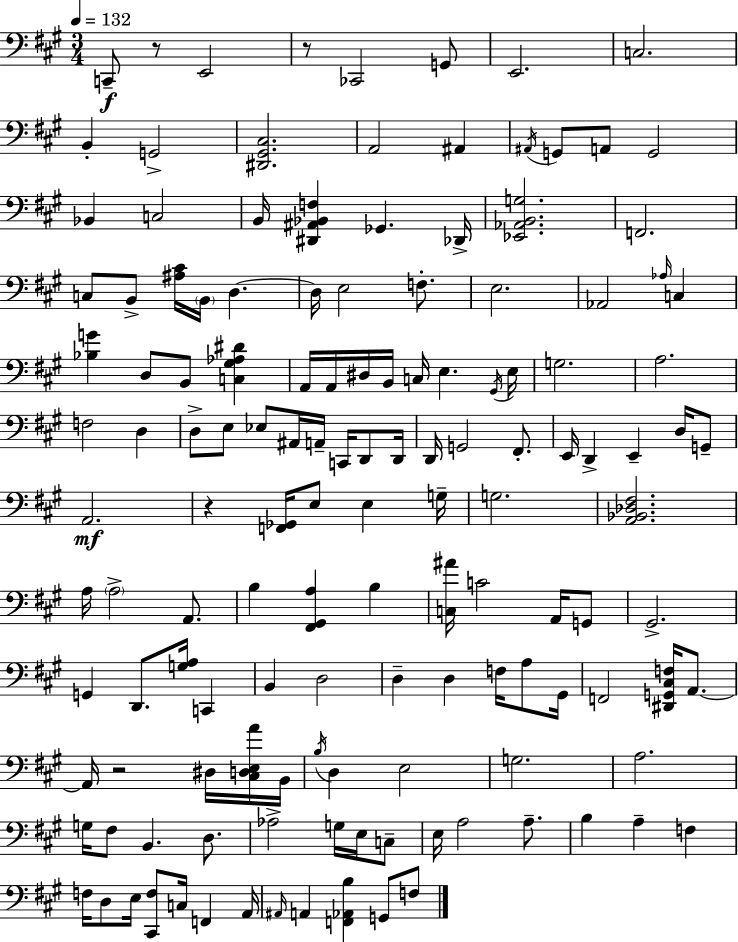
{
  \clef bass
  \numericTimeSignature
  \time 3/4
  \key a \major
  \tempo 4 = 132
  c,8--\f r8 e,2 | r8 ces,2 g,8 | e,2. | c2. | \break b,4-. g,2-> | <dis, gis, cis>2. | a,2 ais,4 | \acciaccatura { ais,16 } g,8 a,8 g,2 | \break bes,4 c2 | b,16 <dis, ais, bes, f>4 ges,4. des,16-> | <ees, aes, b, g>2. | f,2. | \break c8 b,8-> <ais cis'>16 \parenthesize b,16 d4.~ | d16 e2 f8.-. | e2. | aes,2 \grace { aes16 } c4 | \break <bes g'>4 d8 b,8 <c gis aes dis'>4 | a,16 a,16 dis16 b,16 c16 e4. \acciaccatura { gis,16 } e16 | g2. | a2. | \break f2 d4 | d8-> e8 ees8 ais,16 a,16-- c,16 d,8 d,16 | d,16 g,2 fis,8.-. | e,16 d,4-> e,4-- d16 g,8-- | \break a,2.\mf | r4 <f, ges,>16 e8 e4 g16-- | g2. | <a, bes, des fis>2. | \break a16 \parenthesize a2-> a,8. | b4 <fis, gis, a>4 b4 | <c ais'>16 c'2 a,16 g,8 | gis,2.-> | \break g,4 d,8. <g a>16 c,4 | b,4 d2 | d4-- d4 f16 a8 gis,16 | f,2 <dis, g, cis f>16 a,8.~ | \break a,16 r2 dis16 <cis d e a'>16 b,16 | \acciaccatura { b16 } d4 e2 | g2. | a2. | \break g16 fis8 b,4. d8. | aes2-> g16 e16 c8-- | e16 a2 a8.-- | b4 a4-- f4 | \break f16 d8 e16 <cis, f>8 c16 f,4 a,16 | \grace { ais,16 } a,4 <f, aes, b>4 g,8 f8 | \bar "|."
}